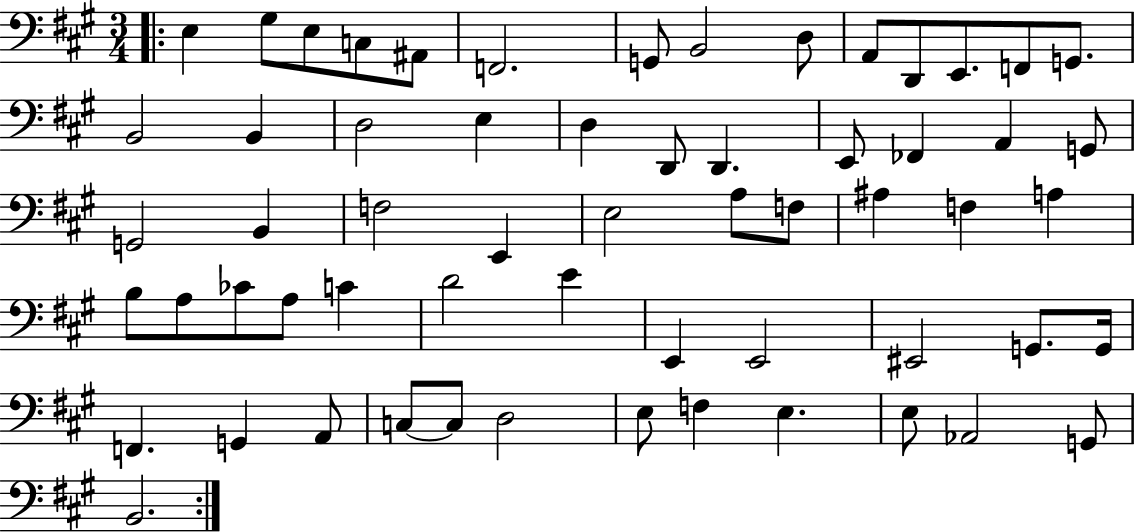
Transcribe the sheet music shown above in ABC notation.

X:1
T:
M:3/4
L:1/8
K:A clef=bass
|: E,2 G, E, =C, ^A,, | =F,,6 | =G,, B,,4 D, | A,, D,, E,,3/2 =F,, =G,,3/2 |
B,,4 B,,2 | D,4 E,2 | D,2 D,, D,,3 | E,, _F,,2 A,,2 =G,, |
=G,,4 B,,2 | =F,4 E,,2 | E,4 A, =F, | ^A,2 =F,2 =A,2 |
B, A, _C A, =C2 | D4 E2 | E,,2 E,,4 | ^E,,4 =G,,3/2 =G,,/2 |
=F,,3 =G,,2 A,, | =C,- =C, D,4 | E, =F,2 E,3 | E, _A,,4 =G,, |
B,,6 :|